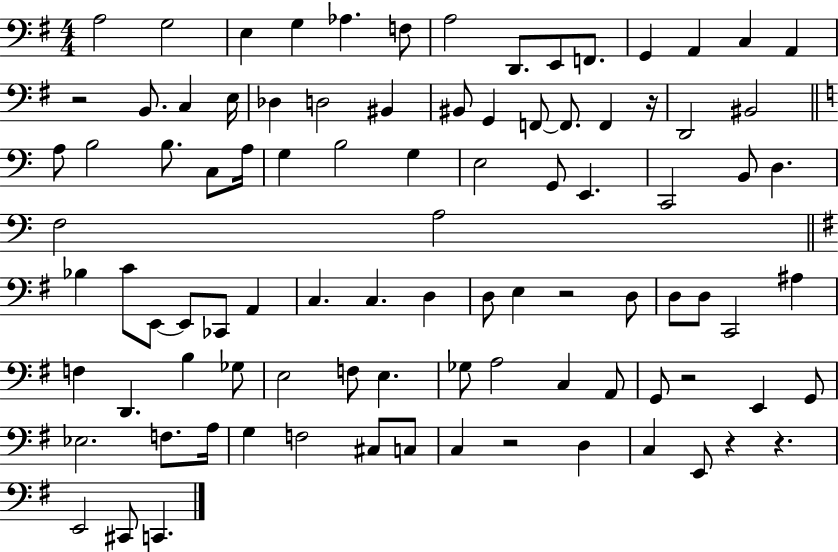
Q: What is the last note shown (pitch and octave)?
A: C2